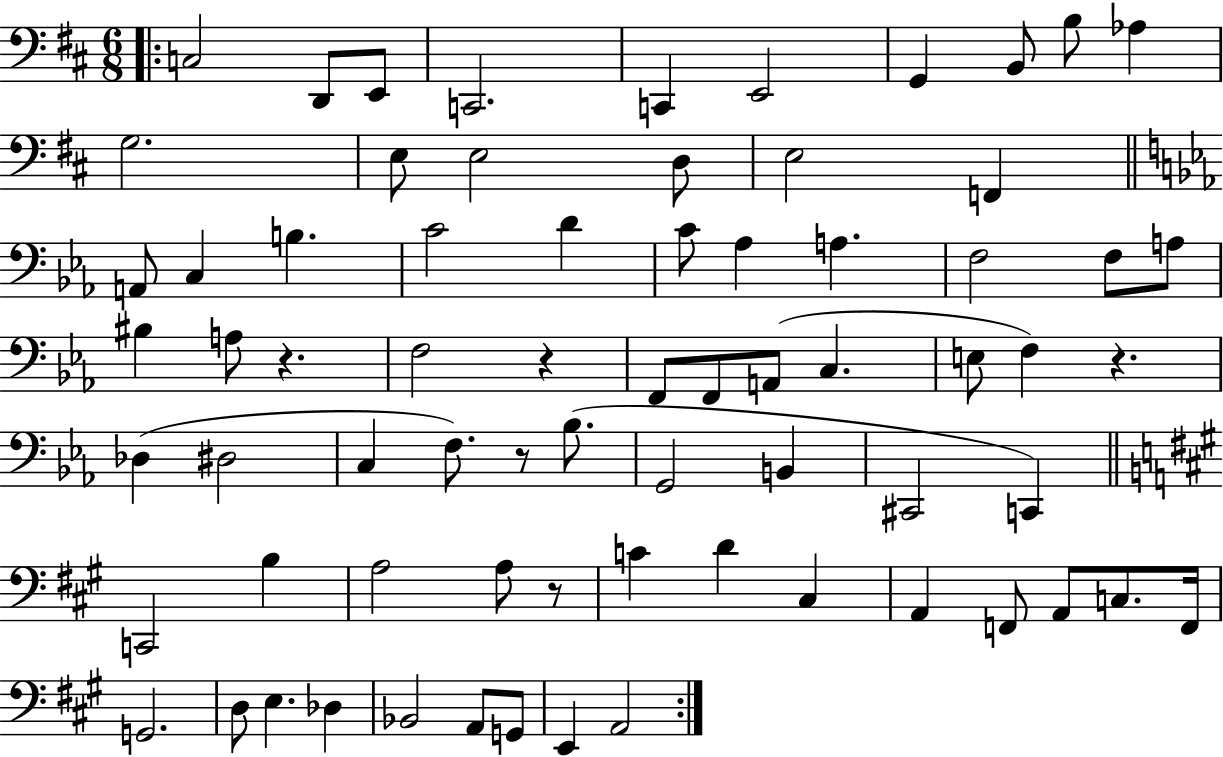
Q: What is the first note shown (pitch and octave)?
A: C3